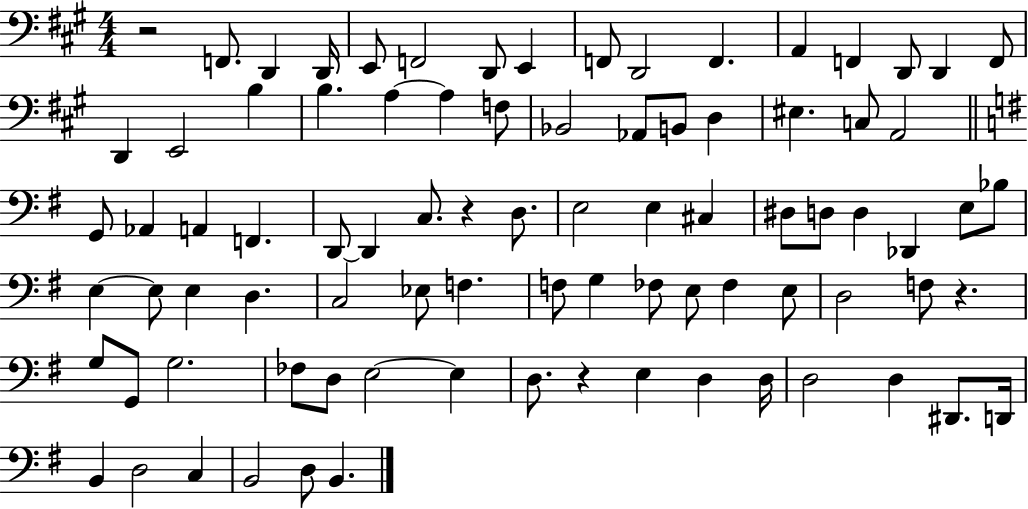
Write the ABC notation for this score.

X:1
T:
M:4/4
L:1/8
K:A clef=bass
z4 =F,,3/2 D,,2 D,,/2 | E,, =F,,4 D,, E,,2 | =F,, D,,4 =F,,3 | A,,2 =F,,2 D,, D,,2 =F,, |
D,,2 E,,4 B,2 | B,3 A,2- A,2 =F, | _B,,4 _A,, =B,, D,2 | ^E,3 =C, A,,4 ||
K:Em clef=bass
G,, _A,,2 =A,,2 =F,,3 | D,,- D,,2 C,3/2 z2 D,3/2 | E,4 E,2 ^C,2 | ^D, =D, =D,2 _D,,2 E, _B, |
E,2- E, E,2 D,3 | C,4 _E, =F,3 | =F, G,2 _F, E, _F,2 E, | D,4 =F, z3 |
G, G,, G,6 | _F, D, E,4- E,2 | D,3/2 z2 E,2 D,2 D,/2 | D,4 D,2 ^D,,3/2 =D,,/2 |
B,,2 D,4 C,2 | B,,4 D, B,,3 |]